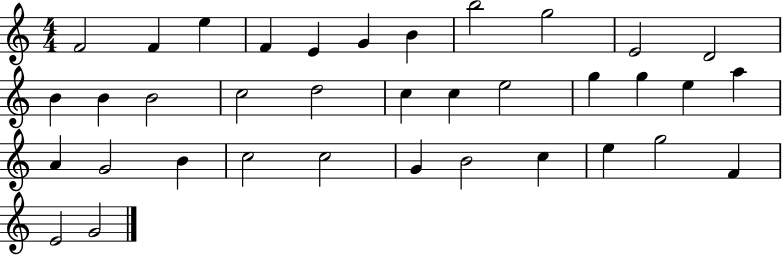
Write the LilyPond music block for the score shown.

{
  \clef treble
  \numericTimeSignature
  \time 4/4
  \key c \major
  f'2 f'4 e''4 | f'4 e'4 g'4 b'4 | b''2 g''2 | e'2 d'2 | \break b'4 b'4 b'2 | c''2 d''2 | c''4 c''4 e''2 | g''4 g''4 e''4 a''4 | \break a'4 g'2 b'4 | c''2 c''2 | g'4 b'2 c''4 | e''4 g''2 f'4 | \break e'2 g'2 | \bar "|."
}